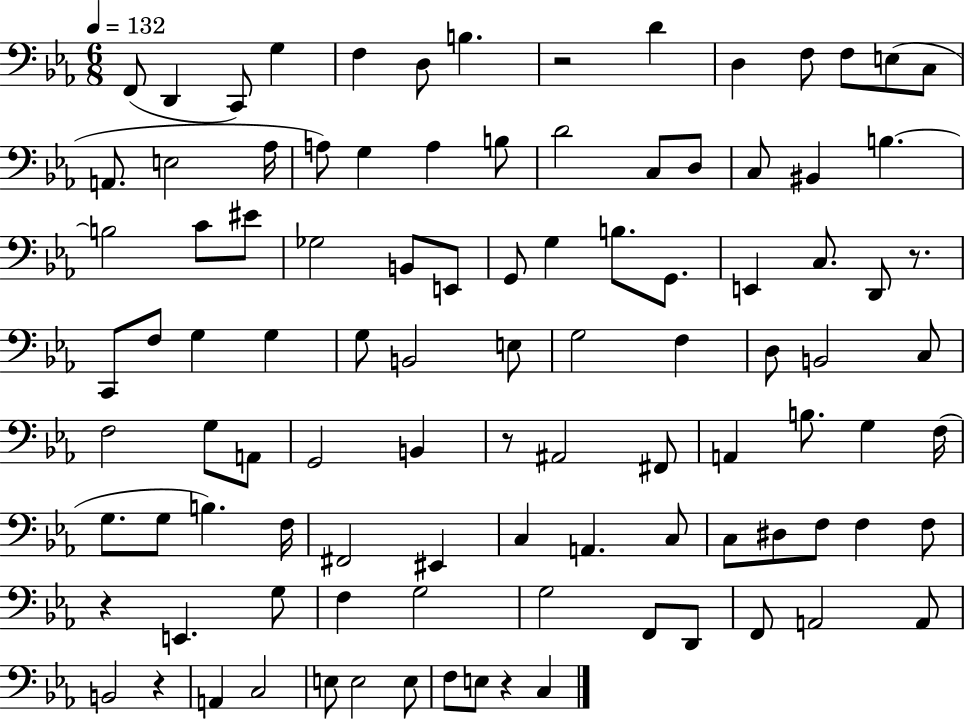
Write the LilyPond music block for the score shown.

{
  \clef bass
  \numericTimeSignature
  \time 6/8
  \key ees \major
  \tempo 4 = 132
  f,8( d,4 c,8) g4 | f4 d8 b4. | r2 d'4 | d4 f8 f8 e8( c8 | \break a,8. e2 aes16 | a8) g4 a4 b8 | d'2 c8 d8 | c8 bis,4 b4.~ | \break b2 c'8 eis'8 | ges2 b,8 e,8 | g,8 g4 b8. g,8. | e,4 c8. d,8 r8. | \break c,8 f8 g4 g4 | g8 b,2 e8 | g2 f4 | d8 b,2 c8 | \break f2 g8 a,8 | g,2 b,4 | r8 ais,2 fis,8 | a,4 b8. g4 f16( | \break g8. g8 b4.) f16 | fis,2 eis,4 | c4 a,4. c8 | c8 dis8 f8 f4 f8 | \break r4 e,4. g8 | f4 g2 | g2 f,8 d,8 | f,8 a,2 a,8 | \break b,2 r4 | a,4 c2 | e8 e2 e8 | f8 e8 r4 c4 | \break \bar "|."
}